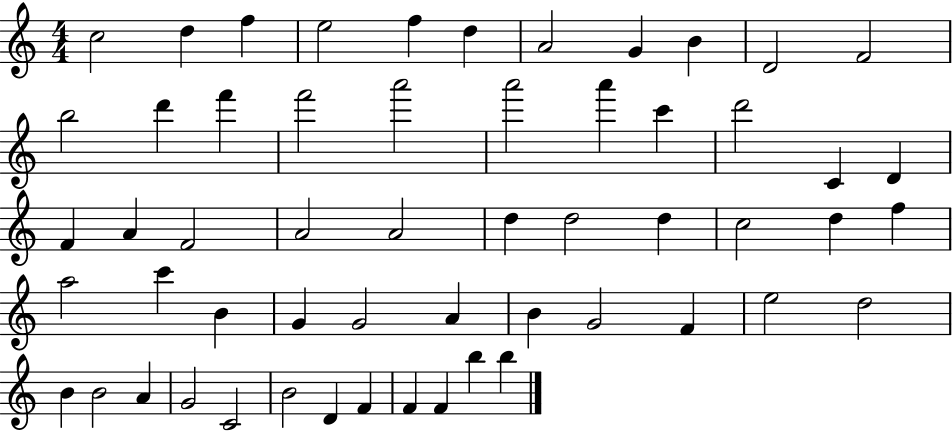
{
  \clef treble
  \numericTimeSignature
  \time 4/4
  \key c \major
  c''2 d''4 f''4 | e''2 f''4 d''4 | a'2 g'4 b'4 | d'2 f'2 | \break b''2 d'''4 f'''4 | f'''2 a'''2 | a'''2 a'''4 c'''4 | d'''2 c'4 d'4 | \break f'4 a'4 f'2 | a'2 a'2 | d''4 d''2 d''4 | c''2 d''4 f''4 | \break a''2 c'''4 b'4 | g'4 g'2 a'4 | b'4 g'2 f'4 | e''2 d''2 | \break b'4 b'2 a'4 | g'2 c'2 | b'2 d'4 f'4 | f'4 f'4 b''4 b''4 | \break \bar "|."
}